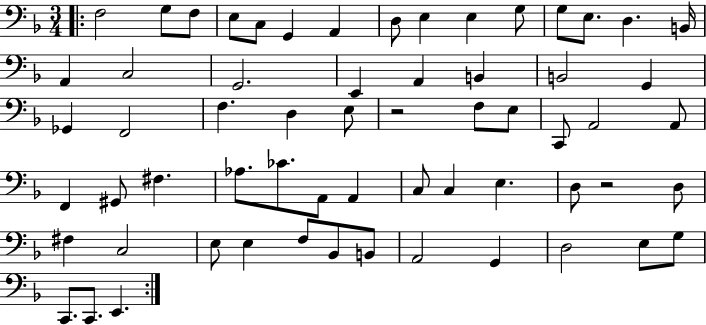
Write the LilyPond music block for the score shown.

{
  \clef bass
  \numericTimeSignature
  \time 3/4
  \key f \major
  \repeat volta 2 { \bar ".|:" f2 g8 f8 | e8 c8 g,4 a,4 | d8 e4 e4 g8 | g8 e8. d4. b,16 | \break a,4 c2 | g,2. | e,4 a,4 b,4 | b,2 g,4 | \break ges,4 f,2 | f4. d4 e8 | r2 f8 e8 | c,8 a,2 a,8 | \break f,4 gis,8 fis4. | aes8. ces'8. a,8 a,4 | c8 c4 e4. | d8 r2 d8 | \break fis4 c2 | e8 e4 f8 bes,8 b,8 | a,2 g,4 | d2 e8 g8 | \break c,8. c,8. e,4. | }
}